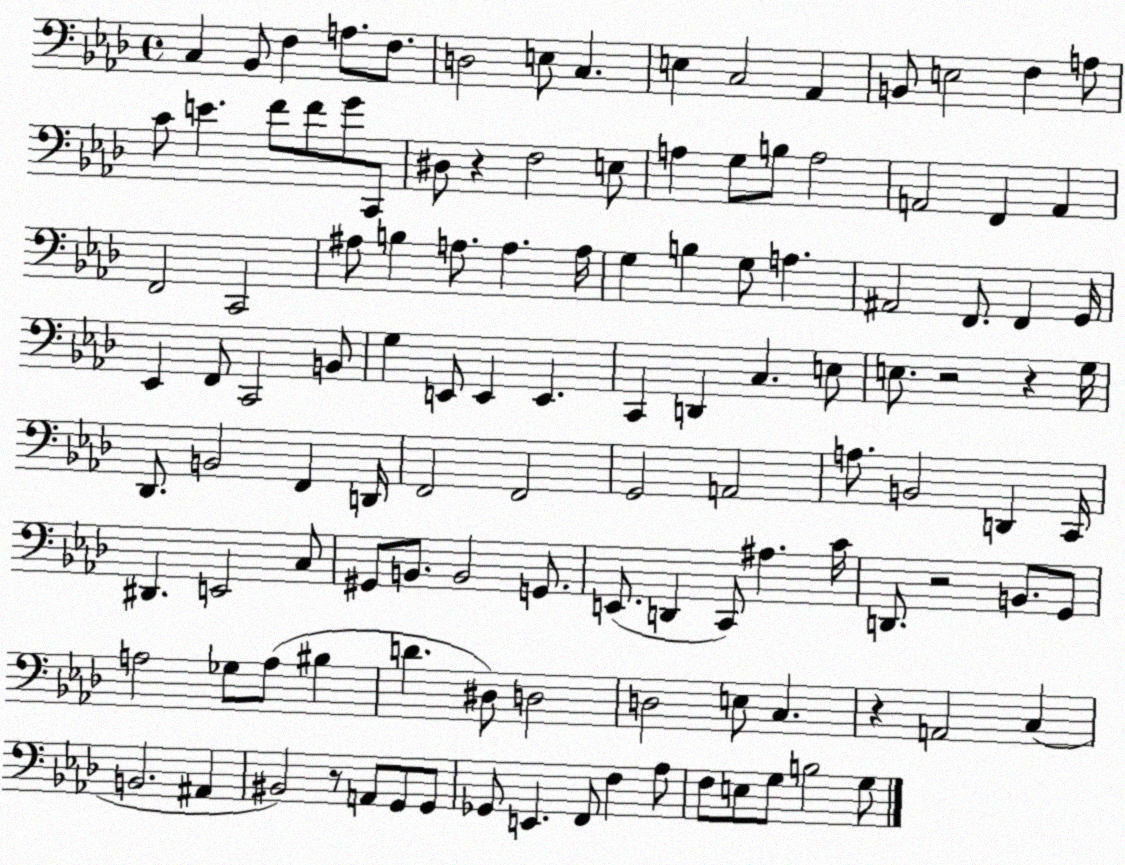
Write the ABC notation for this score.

X:1
T:
M:C
L:1/8
K:Ab clef=bass
C,2 B,, F,2 =A,3/2 F,3/2 | =D,4 =E, C,3 | =E,2 C,4 A,,2 | =B,, =E,4 F,2 =A, |
C =E3 F F G C,, | ^D, z2 F,4 =E, | =A,2 G, =B, =A,4 | =A,,4 F,,2 =A,,2 |
F,,4 C,,4 | ^A, =B,2 =A,3/2 =A,3 =A,/2 | G,2 =B,2 G, =A,3 | ^A,,4 F,,3/2 F,,2 G,,/2 |
E,,2 F,, C,,4 =B,, | G,2 =E,, =E,,2 =E,,3 | C,,2 =D,,2 C,3 =E, | =E,3/2 z4 z2 G,/2 |
D,,3/2 =B,,4 F,,2 =D,,/2 | F,,4 F,,4 | G,,4 =A,,4 | =A,3/2 =B,,4 =D,,2 C,,/2 |
^D,,3 =E,,4 C, | ^G,, =B,,3/2 =B,,4 =G,,3/2 | (=E,,3/2 =D,,2 C,,) ^A,3 C/2 | =D,,3/2 z4 =B,,3/2 G,, |
=A,4 _G, (=A, ^B,2 | =D3 ^D,) =D,4 | =D,4 =E, C,3 | z2 =A,,4 (C,2 |
=B,,6 ^A,,2 | ^B,,4) z =A,, G,, G,, | _G,, =E,,3 F,, F,2 A, | F, =E, G, =B,4 G, |]